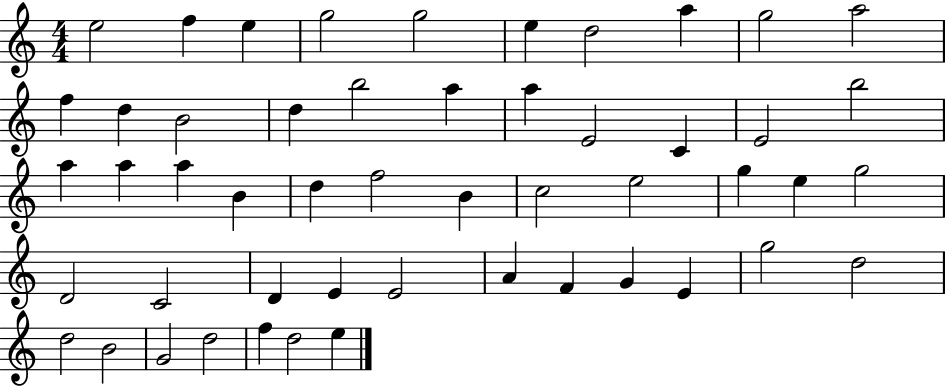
X:1
T:
M:4/4
L:1/8
K:C
e4 f2 e2 | g4 g4 | e2 d4 a2 | g4 a4 |
f2 d2 B4 | d2 b4 a2 | a2 E4 C2 | E4 b4 |
a2 a2 a2 B2 | d2 f4 B2 | c4 e4 | g2 e2 g4 |
D4 C4 | D2 E2 E4 | A2 F2 G2 E2 | g4 d4 |
d4 B4 | G4 d4 | f2 d4 e2 |]